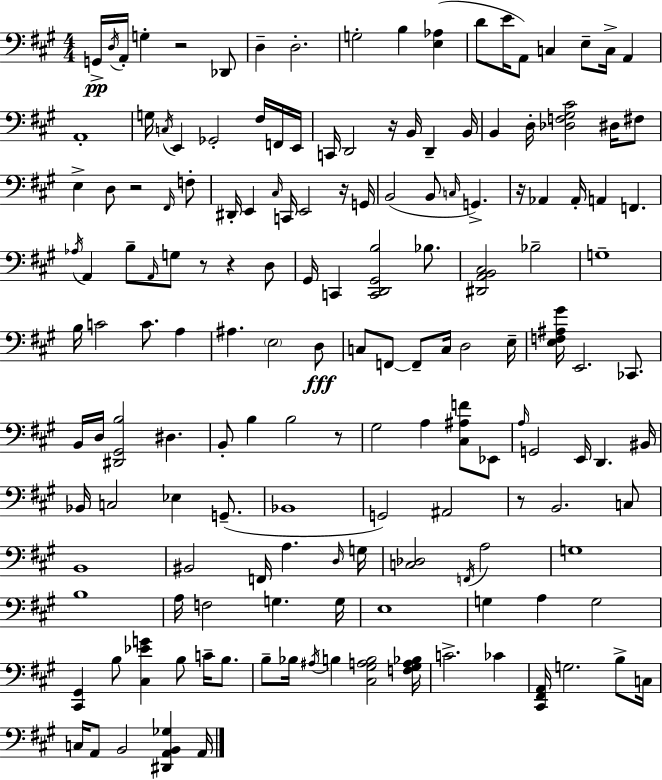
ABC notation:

X:1
T:
M:4/4
L:1/8
K:A clef=bass
!pp!!accent!=G,,/2 {/D,/2} .A,,/2 .=G,2 z4 _D,, | !tenuto!D,2 .D,6 | .=G,4 B,2 ([E,_A,]2 | D E/2 A,,) =C,2 !tenuto!E, !accent!=C,/2 A,,2 |
.A,,8 | =G,/2 {/=C,/2} E,,2 ._G,,4 F,/2 =F,,/2 E,,/2 | =C,,/2 D,,4 z/2 B,,/2 !tenuto!D,,2 B,,/2 | B,,2 .D,/2 [_D,=F,G,C]4 ^D,/2 ^F, |
!accent!E,2 D, z4 {F,,/2} .=F, | .^D,,/2 E,,2 {C,/2} =C,,/2 E,,4 z/2 =G,,/2 | (B,,4 B,, {=C,/2} !accent!=G,,3) | z/2 _A,,2 ._A,,/2 =A,,2 =F,,3 |
{/_A,/2} =A,,2 !tenuto!B, {=A,,/2} =G, z z2 D, | G,,/2 =C,,2 [=C,,D,,G,,B,]4 _B,3/2 | [^D,,A,,B,,C,]4 !tenuto!_B,4 | !tenuto!=G,8 |
B,/2 =C4 =C3/2 A,2 | ^A,3 E,4 !fff!D, | =C, =F,,- !tenuto!=F,, =C,/2 D,4 !tenuto!E,/2 | [E,=F,^A,G]/2 E,,6 _C,,3/2 |
B,,/2 D,/2 [^D,,G,,B,]4 ^D,3 | .B,, B,2 B,4 z | G,4 A,2 [C,^A,=F] _E,, | {A,/2} =G,,4 E,,/2 D,,3 ^B,,/2 |
_B,,/2 =C,4 _E,2 (!tenuto!=G,,3/2 | _B,,8 | =G,,4) ^A,,4 | z B,,6 =C, |
B,,8 | ^B,,4 =F,,/2 A,3 {D,/2} =G,/2 | [=C,_D,]4 {/=F,,/2} A,4 | =G,8 |
B,8 | A,/2 =F,4 =G,3 =G,/2 | E,8 | =G,2 A,2 =G,4 |
[C,,G,,]2 B, [C,_E=G]2 B, !tenuto!=C/2 B,3/2 | !tenuto!B, _B,/2 {/^A,/2} =B,2 [C,G,=A,=B,]4 [=F,G,=A,_B,]/2 | !accent!=C6 _C2 | [C,,F,,A,,]/2 =G,6 !accent!B, =C,/2 |
=C,/2 A,, B,,4 [^D,,A,,B,,_G,]2 A,,/2 |]